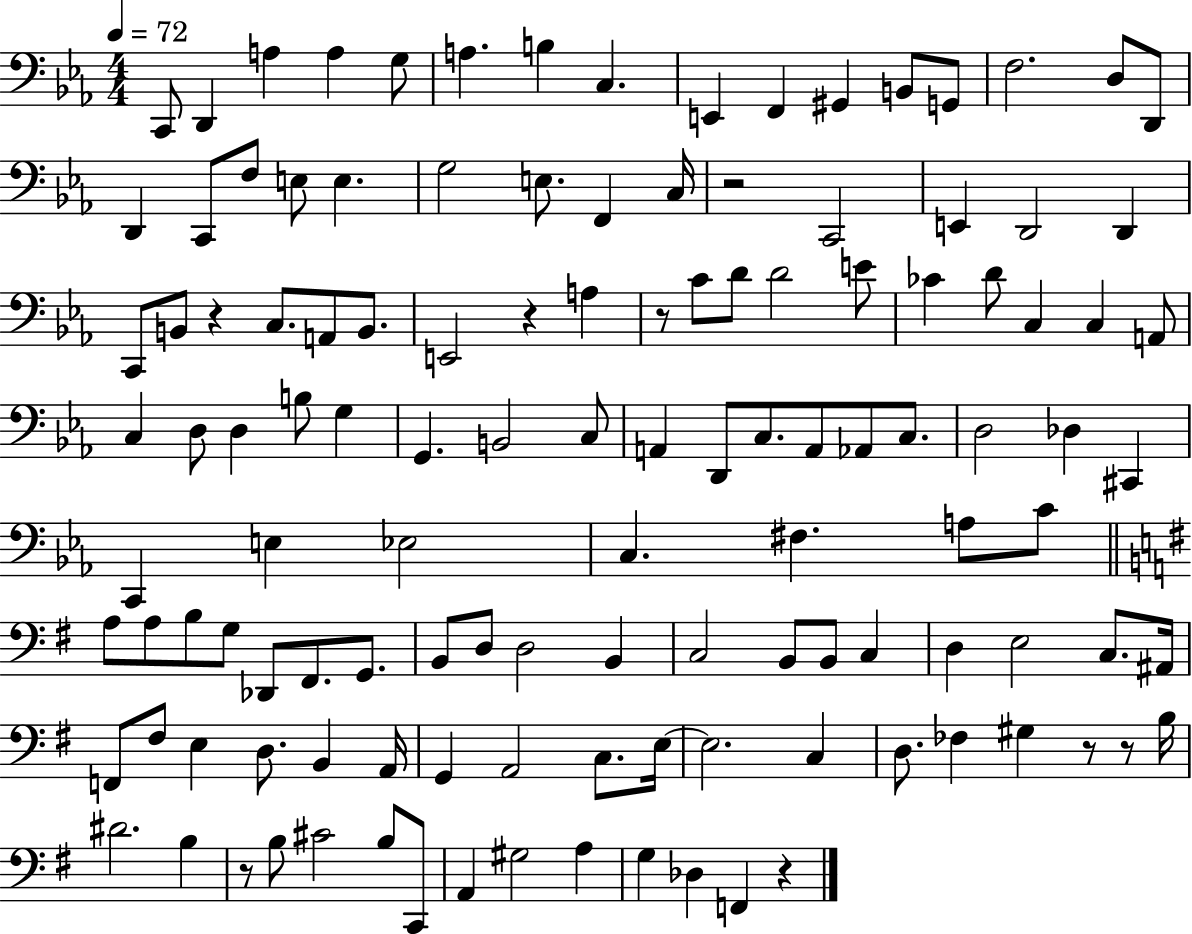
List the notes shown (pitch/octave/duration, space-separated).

C2/e D2/q A3/q A3/q G3/e A3/q. B3/q C3/q. E2/q F2/q G#2/q B2/e G2/e F3/h. D3/e D2/e D2/q C2/e F3/e E3/e E3/q. G3/h E3/e. F2/q C3/s R/h C2/h E2/q D2/h D2/q C2/e B2/e R/q C3/e. A2/e B2/e. E2/h R/q A3/q R/e C4/e D4/e D4/h E4/e Cb4/q D4/e C3/q C3/q A2/e C3/q D3/e D3/q B3/e G3/q G2/q. B2/h C3/e A2/q D2/e C3/e. A2/e Ab2/e C3/e. D3/h Db3/q C#2/q C2/q E3/q Eb3/h C3/q. F#3/q. A3/e C4/e A3/e A3/e B3/e G3/e Db2/e F#2/e. G2/e. B2/e D3/e D3/h B2/q C3/h B2/e B2/e C3/q D3/q E3/h C3/e. A#2/s F2/e F#3/e E3/q D3/e. B2/q A2/s G2/q A2/h C3/e. E3/s E3/h. C3/q D3/e. Fb3/q G#3/q R/e R/e B3/s D#4/h. B3/q R/e B3/e C#4/h B3/e C2/e A2/q G#3/h A3/q G3/q Db3/q F2/q R/q